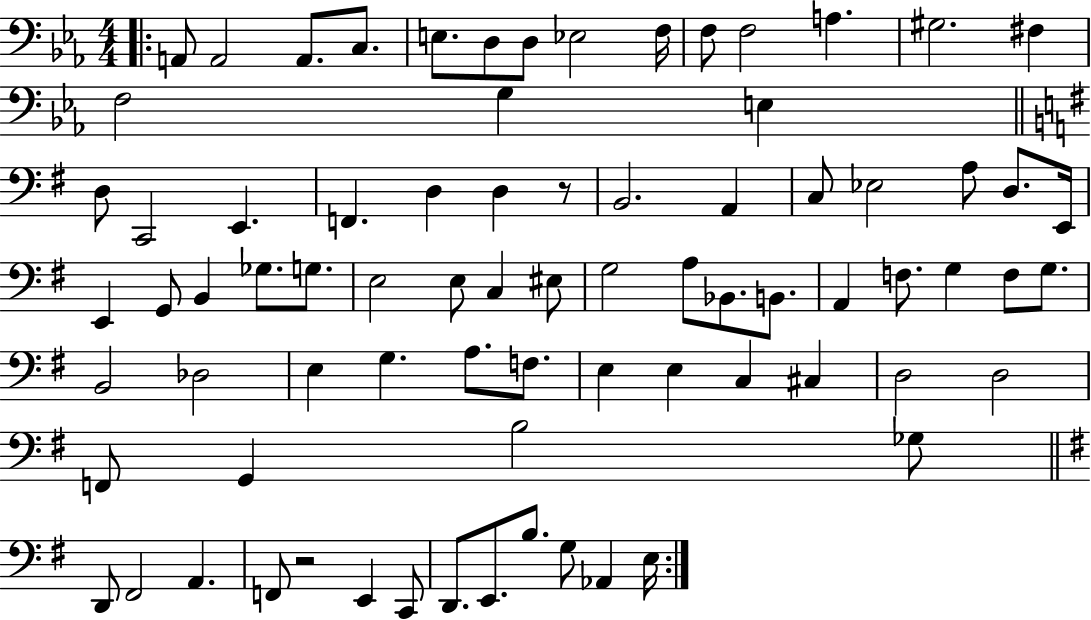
A2/e A2/h A2/e. C3/e. E3/e. D3/e D3/e Eb3/h F3/s F3/e F3/h A3/q. G#3/h. F#3/q F3/h G3/q E3/q D3/e C2/h E2/q. F2/q. D3/q D3/q R/e B2/h. A2/q C3/e Eb3/h A3/e D3/e. E2/s E2/q G2/e B2/q Gb3/e. G3/e. E3/h E3/e C3/q E#3/e G3/h A3/e Bb2/e. B2/e. A2/q F3/e. G3/q F3/e G3/e. B2/h Db3/h E3/q G3/q. A3/e. F3/e. E3/q E3/q C3/q C#3/q D3/h D3/h F2/e G2/q B3/h Gb3/e D2/e F#2/h A2/q. F2/e R/h E2/q C2/e D2/e. E2/e. B3/e. G3/e Ab2/q E3/s